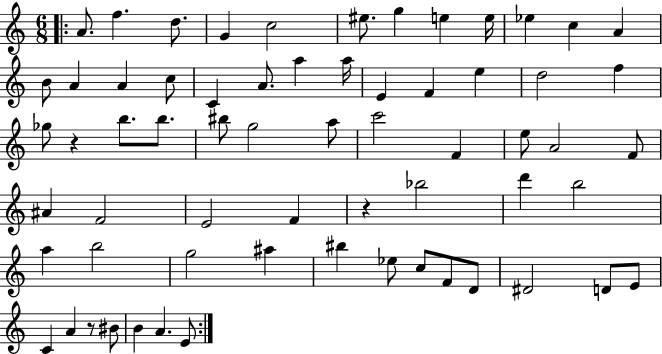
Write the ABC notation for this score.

X:1
T:
M:6/8
L:1/8
K:C
|: A3/2 f3 d3/2 | G2 c4 | ^e3/2 g2 =e2 =e/2 | _e2 c2 A2 |
B A2 A2 c | C2 A3/2 a2 a/2 | E2 F2 e2 | d4 f2 |
_g z2 b3/2 b3/2 | ^b g4 a | c'4 F2 | e A4 F |
^A2 F4 | E4 F2 | z2 _b4 | d'2 b4 |
a2 b4 | g4 ^a2 | ^b2 _e c F D | ^D4 =D E |
C2 A2 z ^B | B2 A3 E :|